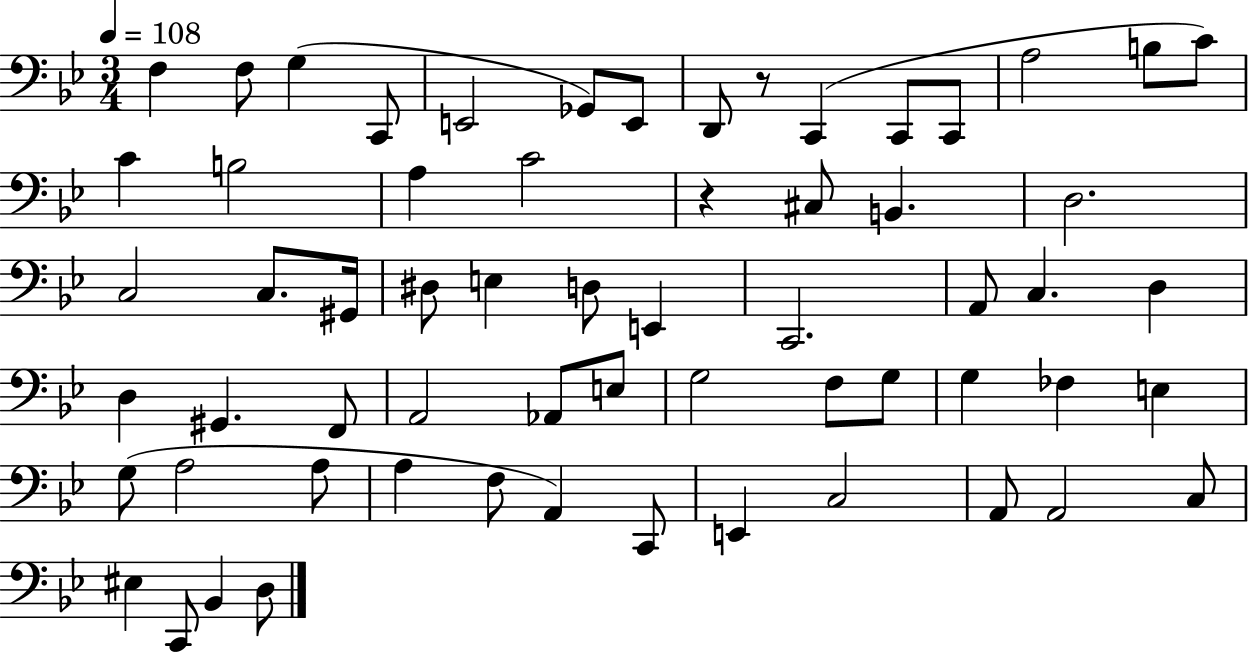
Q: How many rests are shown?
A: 2